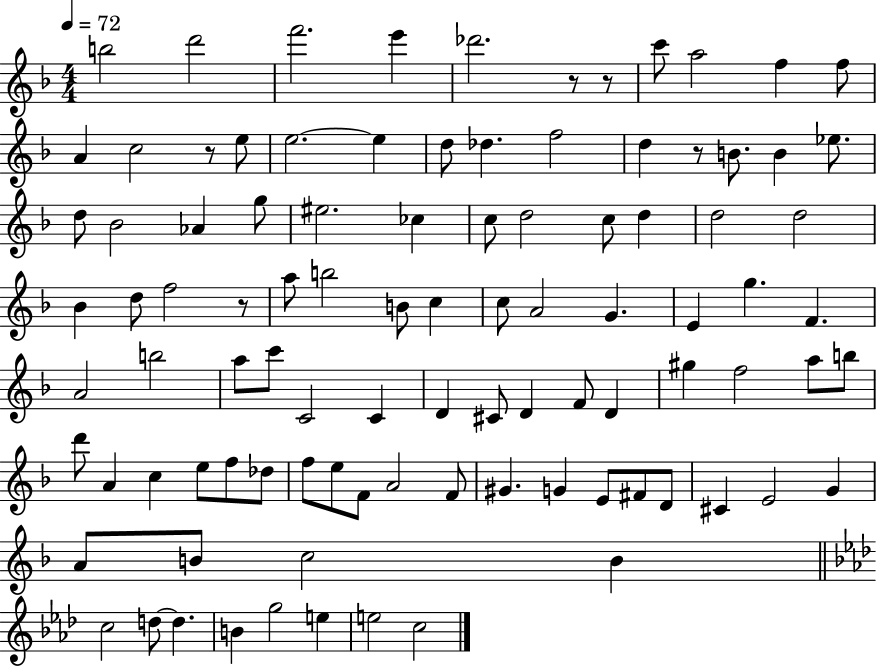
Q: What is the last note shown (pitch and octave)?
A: C5